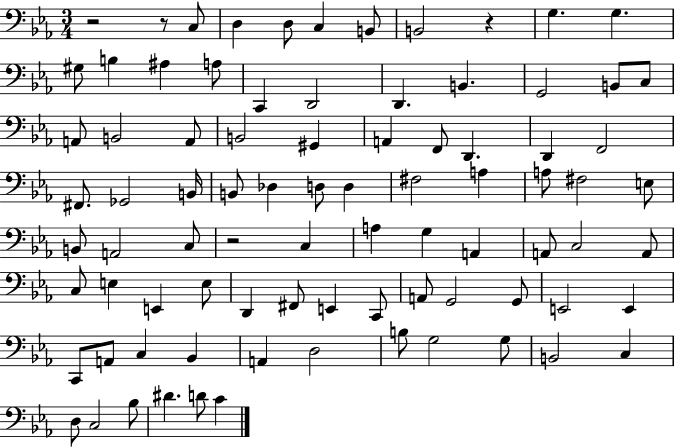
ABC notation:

X:1
T:
M:3/4
L:1/8
K:Eb clef=bass
z4 z C, | D,2 D, C,2 =B,, | =B,,4 z2 | G,3 G,3 |
^G, =B,2 ^A,2 =A, | C,,2 D,,4 | D,,3 =B,,3 | G,,4 =B,, C, |
=A,, =B,,4 =A,, | =B,,4 ^G,,2 | =A,,2 F,, D,,3 | D,,2 F,,4 |
^F,,3/2 _G,,4 =B,,/2 | =B,, _D,2 =D, =D,2 | ^F,4 =A,2 | =A, ^F,4 =E, |
=B,, =A,,4 C, | z4 C,2 | =A,2 G,2 =A,,2 | =A,, C,4 =A,, |
C, =E,2 =E,,2 =E, | D,,2 ^F,, =E,,2 C,, | =A,, G,,4 G,, | =E,,4 =E,,2 |
C,, =A,, C,2 B,,2 | =A,,2 D,4 | =B, G,4 G, | =B,,4 C,2 |
D, C,4 B, | ^D3 =D C2 |]